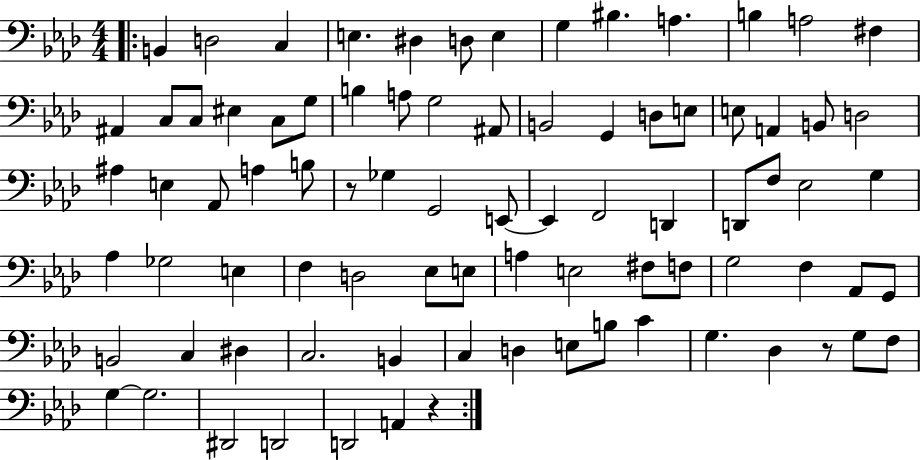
X:1
T:
M:4/4
L:1/8
K:Ab clef=bass
|: =B,,2 =D,4 C,2 | =E,3 ^D,2 =D, =E,2 | G,2 ^B,3 =A,3 | =B,2 =A,4 ^F,2 |
^A,,2 C, C, ^E,2 C, G, | =B,2 =A, G,4 ^A,, | =B,,4 G,,2 =D, =E, | =E, =A,,2 =B,, =D,4 |
^A,2 =E,2 _A,, =A,2 =B, | z _G,2 =G,,4 =E,,- | =E,,2 F,,4 =D,,2 | =D,, F, E,4 G,2 |
A,2 _G,4 =E,2 | F,2 =D,4 E, =E, | =A,2 =E,4 ^F, =F, | G,4 F,2 A,, G,, |
=B,,4 C,2 ^D,2 | C,6 =B,,2 | C,2 =D,2 =E, =B, C2 | G,3 D,2 z G, F, |
G,2- G,6 | ^D,,4 =D,,4 | =D,,4 =A,,2 z2 :|